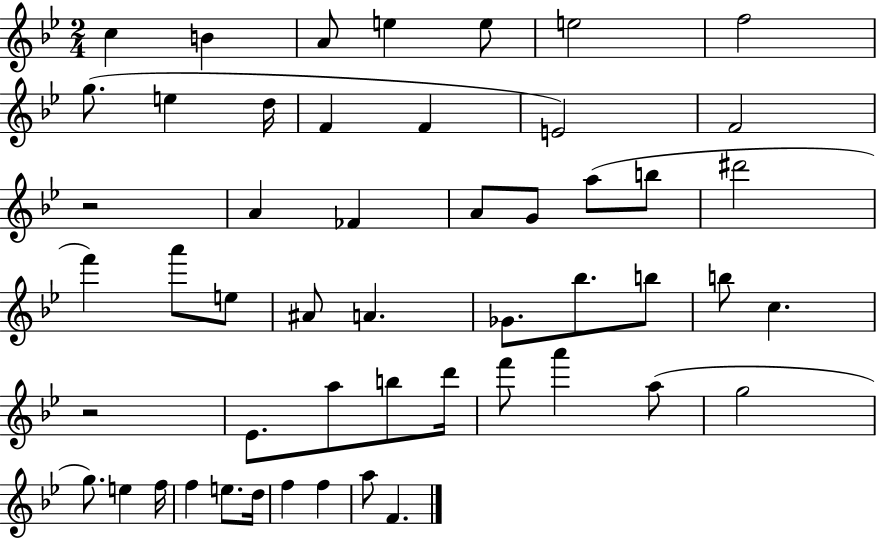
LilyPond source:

{
  \clef treble
  \numericTimeSignature
  \time 2/4
  \key bes \major
  c''4 b'4 | a'8 e''4 e''8 | e''2 | f''2 | \break g''8.( e''4 d''16 | f'4 f'4 | e'2) | f'2 | \break r2 | a'4 fes'4 | a'8 g'8 a''8( b''8 | dis'''2 | \break f'''4) a'''8 e''8 | ais'8 a'4. | ges'8. bes''8. b''8 | b''8 c''4. | \break r2 | ees'8. a''8 b''8 d'''16 | f'''8 a'''4 a''8( | g''2 | \break g''8.) e''4 f''16 | f''4 e''8. d''16 | f''4 f''4 | a''8 f'4. | \break \bar "|."
}